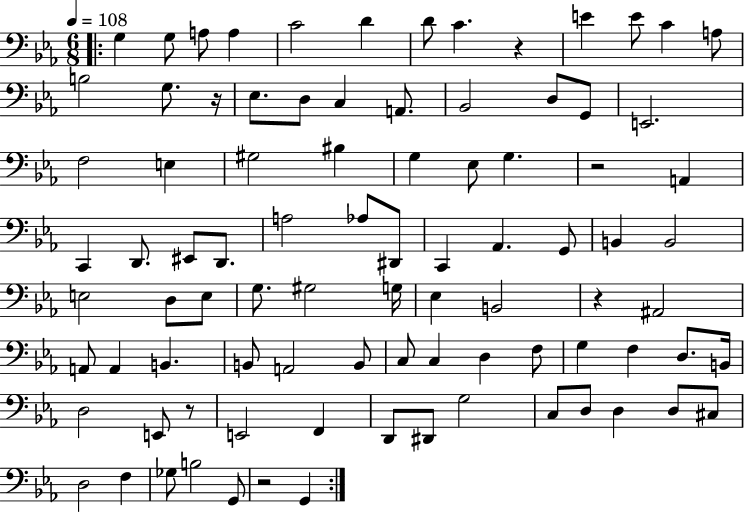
{
  \clef bass
  \numericTimeSignature
  \time 6/8
  \key ees \major
  \tempo 4 = 108
  \repeat volta 2 { \bar ".|:" g4 g8 a8 a4 | c'2 d'4 | d'8 c'4. r4 | e'4 e'8 c'4 a8 | \break b2 g8. r16 | ees8. d8 c4 a,8. | bes,2 d8 g,8 | e,2. | \break f2 e4 | gis2 bis4 | g4 ees8 g4. | r2 a,4 | \break c,4 d,8. eis,8 d,8. | a2 aes8 dis,8 | c,4 aes,4. g,8 | b,4 b,2 | \break e2 d8 e8 | g8. gis2 g16 | ees4 b,2 | r4 ais,2 | \break a,8 a,4 b,4. | b,8 a,2 b,8 | c8 c4 d4 f8 | g4 f4 d8. b,16 | \break d2 e,8 r8 | e,2 f,4 | d,8 dis,8 g2 | c8 d8 d4 d8 cis8 | \break d2 f4 | ges8 b2 g,8 | r2 g,4 | }
}